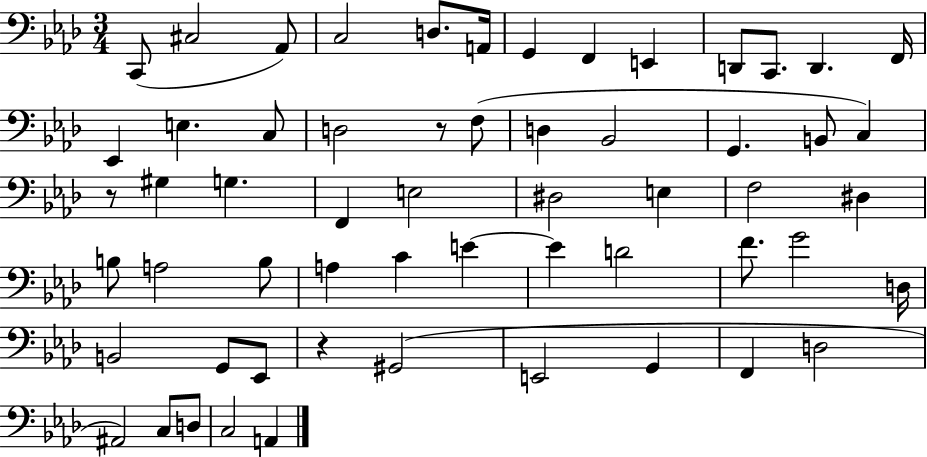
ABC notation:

X:1
T:
M:3/4
L:1/8
K:Ab clef=bass
(C,, ^C,4 A,,) | C,4 =D,3/2 =A,,/2 | G,,2 F,,2 =E,,2 | =D,, C,,3/2 =D,,3 F,,/2 |
E,,2 =E,3 C, | =D,4 z (F, | =D,2 B,,4 | G,,3 =B,, C,2) |
z ^G,2 =G,3 | F,,2 =E,4 | ^D,4 =E,2 | F,4 ^D,2 |
=B, =A,4 =B, | =A,2 C2 =E2- | =E2 =D4 | F3/2 G4 =D,/2 |
=B,,4 G,, E,, | z2 (^G,,4 | =E,,4 G,,2 | F,,2 =D,4 |
^A,,4) C, =D, | C,4 =A,,2 |]